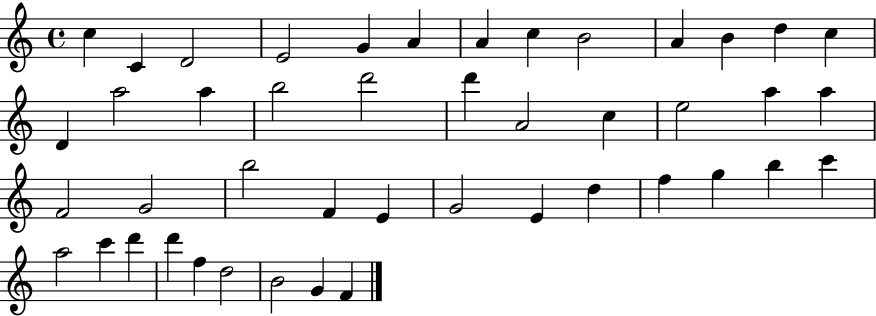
X:1
T:
M:C
L:1/8
K:C
c2 C2 D4 | E4 G2 A2 | A2 c2 B4 | A2 B2 d2 c2 |
D2 a4 a2 | b4 d'4 | d'2 A4 c2 | e4 a2 a2 |
F4 G4 | b4 F2 E2 | G4 E2 d2 | f2 g2 b2 c'2 |
a4 c'2 d'2 | d'2 f2 d4 | B4 G2 F2 |]